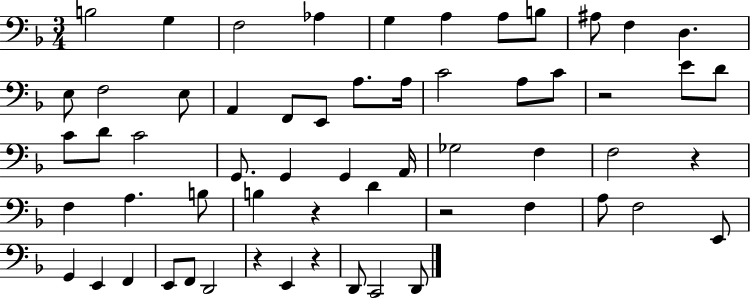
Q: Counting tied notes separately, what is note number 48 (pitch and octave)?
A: F2